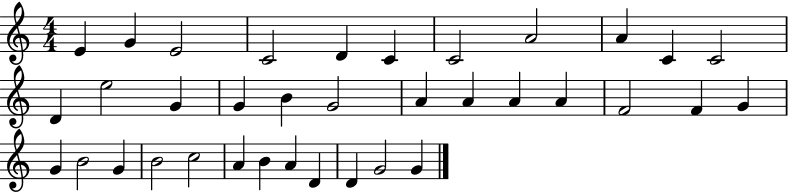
X:1
T:
M:4/4
L:1/8
K:C
E2 G2 E4 | C4 D2 C2 | C4 A4 | A2 C2 C4 |
D2 e4 G2 | G2 B2 G4 | A2 A2 A2 A2 | F4 F2 G2 |
G2 B4 G2 | B4 c4 | A2 B2 A2 D2 | D2 G4 G2 |]